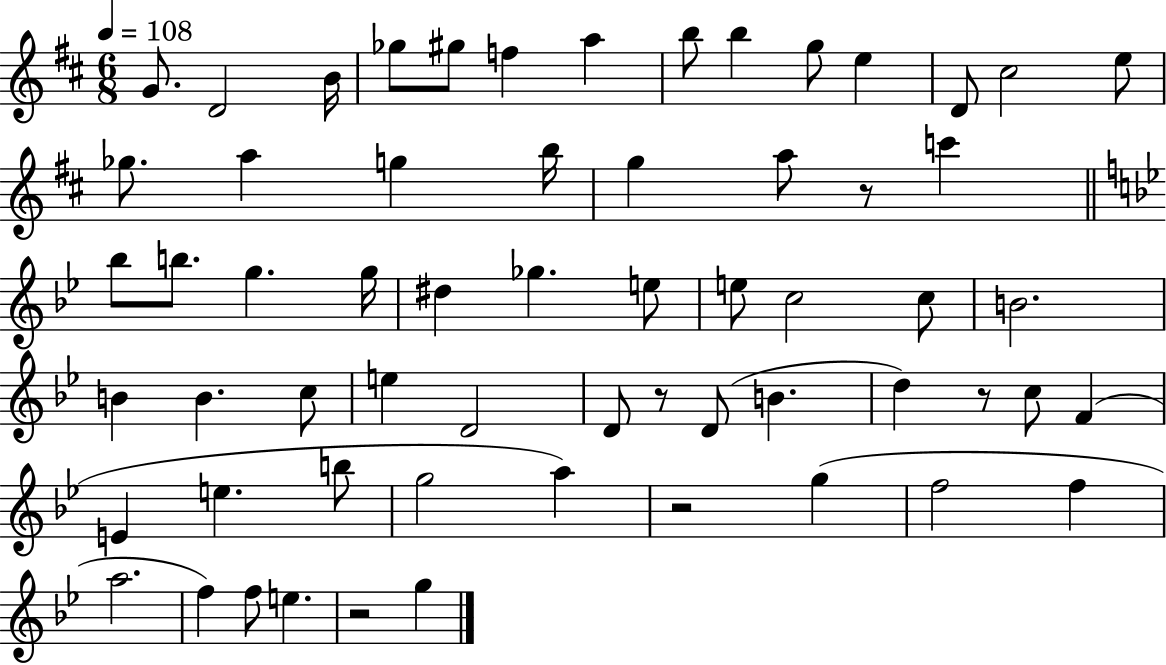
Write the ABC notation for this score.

X:1
T:
M:6/8
L:1/8
Q:1/4=108
K:D
G3/2 D4 B/2 | _g ^g =f2 a2 | b b2 g e2 | D c4 e |
_g3/2 a2 =g2 b/2 | g2 a z =c'2 ||
K:Gm
b =b3/2 g3 g/2 | ^d2 _g3 =e | =e c4 c | =B6 |
=B2 =B3 c | =e2 D4 | D z (D =B3 | d2) z c (F2 |
=E2 =e3 =b | g4 a2) | z4 (g2 | f4 f2 |
a6 | f2) f =e3 | z4 g2 |]